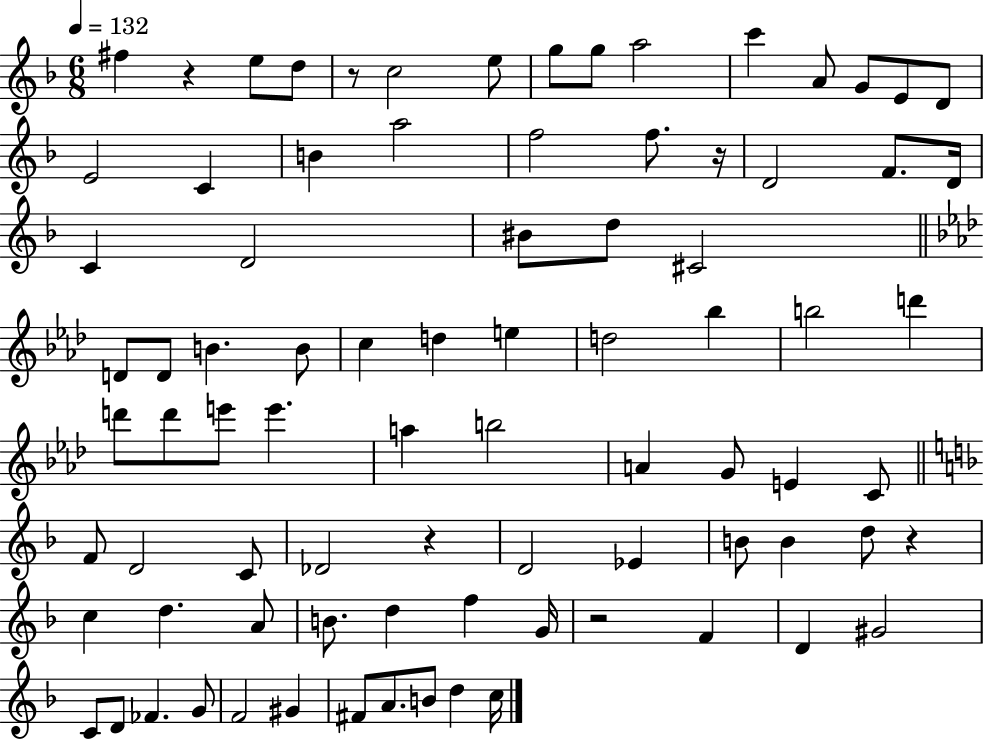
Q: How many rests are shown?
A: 6